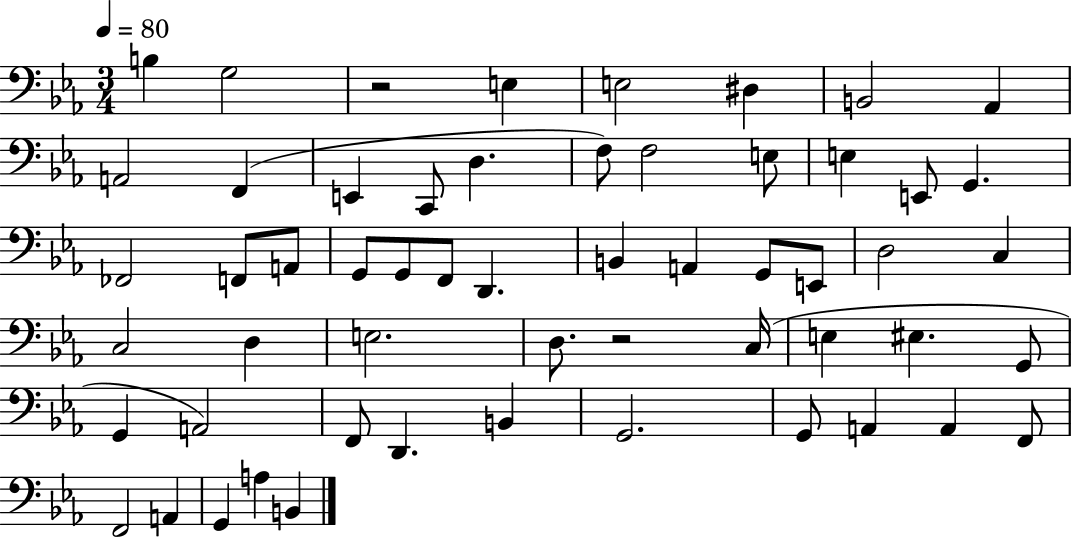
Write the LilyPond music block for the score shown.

{
  \clef bass
  \numericTimeSignature
  \time 3/4
  \key ees \major
  \tempo 4 = 80
  b4 g2 | r2 e4 | e2 dis4 | b,2 aes,4 | \break a,2 f,4( | e,4 c,8 d4. | f8) f2 e8 | e4 e,8 g,4. | \break fes,2 f,8 a,8 | g,8 g,8 f,8 d,4. | b,4 a,4 g,8 e,8 | d2 c4 | \break c2 d4 | e2. | d8. r2 c16( | e4 eis4. g,8 | \break g,4 a,2) | f,8 d,4. b,4 | g,2. | g,8 a,4 a,4 f,8 | \break f,2 a,4 | g,4 a4 b,4 | \bar "|."
}